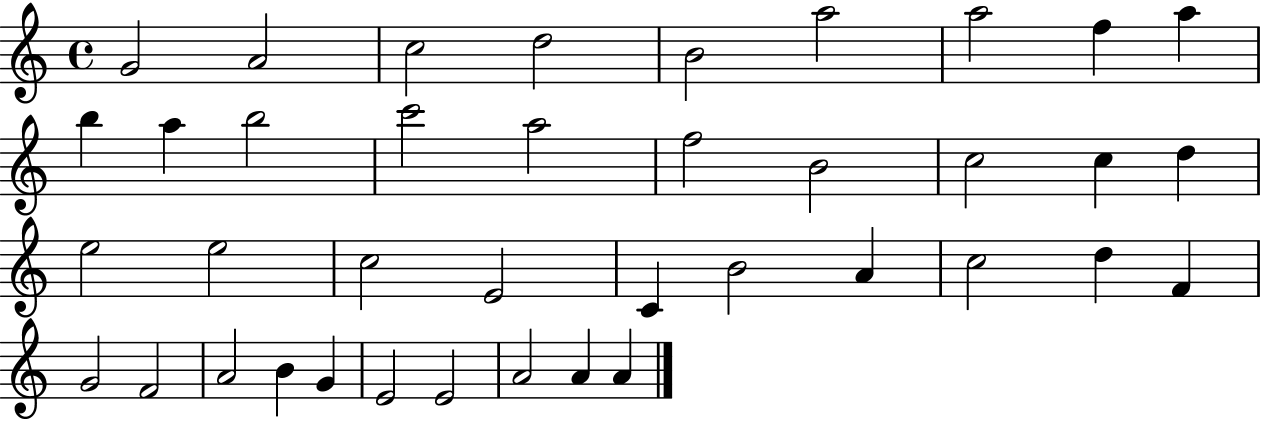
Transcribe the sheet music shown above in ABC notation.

X:1
T:
M:C
L:1/8
K:C
G4 A4 | c4 d4 | B4 a4 | a4 f2 a2 |
b2 a2 b4 | c'4 a4 | f4 B4 | c4 c2 d2 |
e4 e4 | c4 E4 | C2 B4 A2 | c4 d2 F2 |
G4 F4 | A4 B2 G2 | E4 E4 | A4 A2 A2 |]